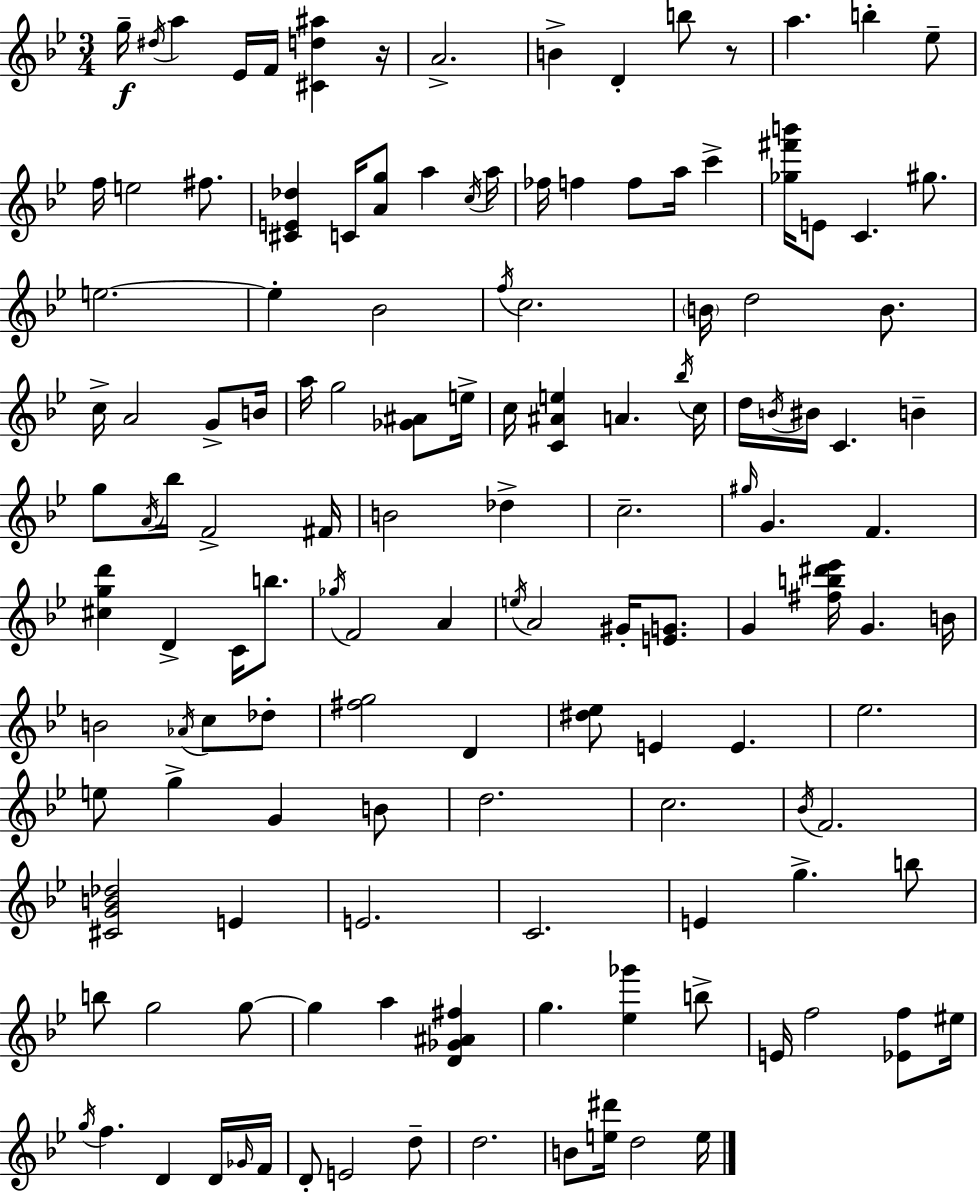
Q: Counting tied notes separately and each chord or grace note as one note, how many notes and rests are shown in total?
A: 137